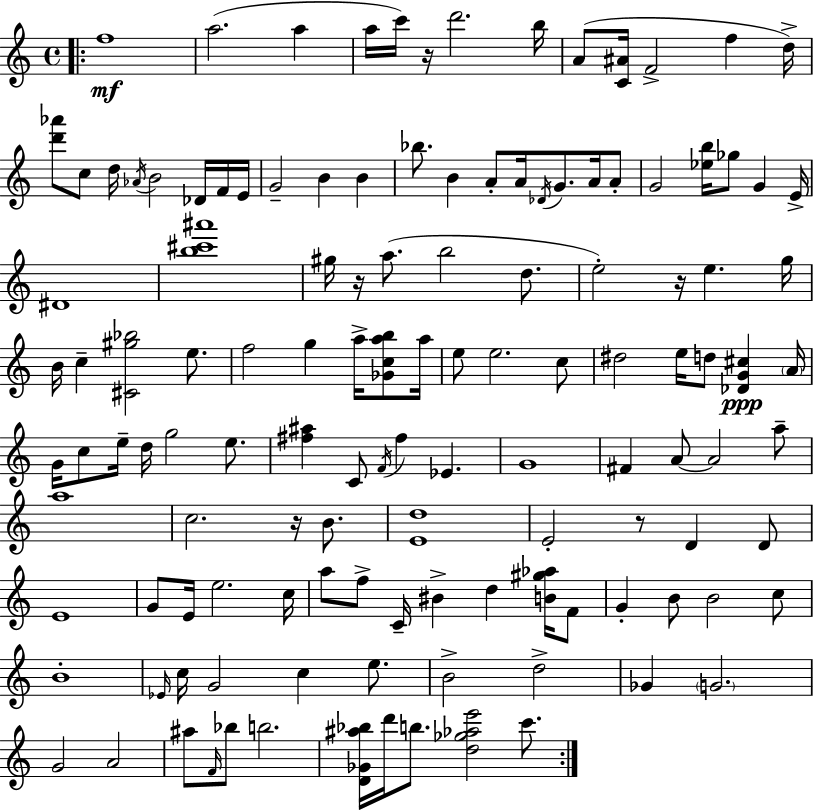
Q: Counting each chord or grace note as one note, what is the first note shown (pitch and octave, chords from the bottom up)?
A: F5